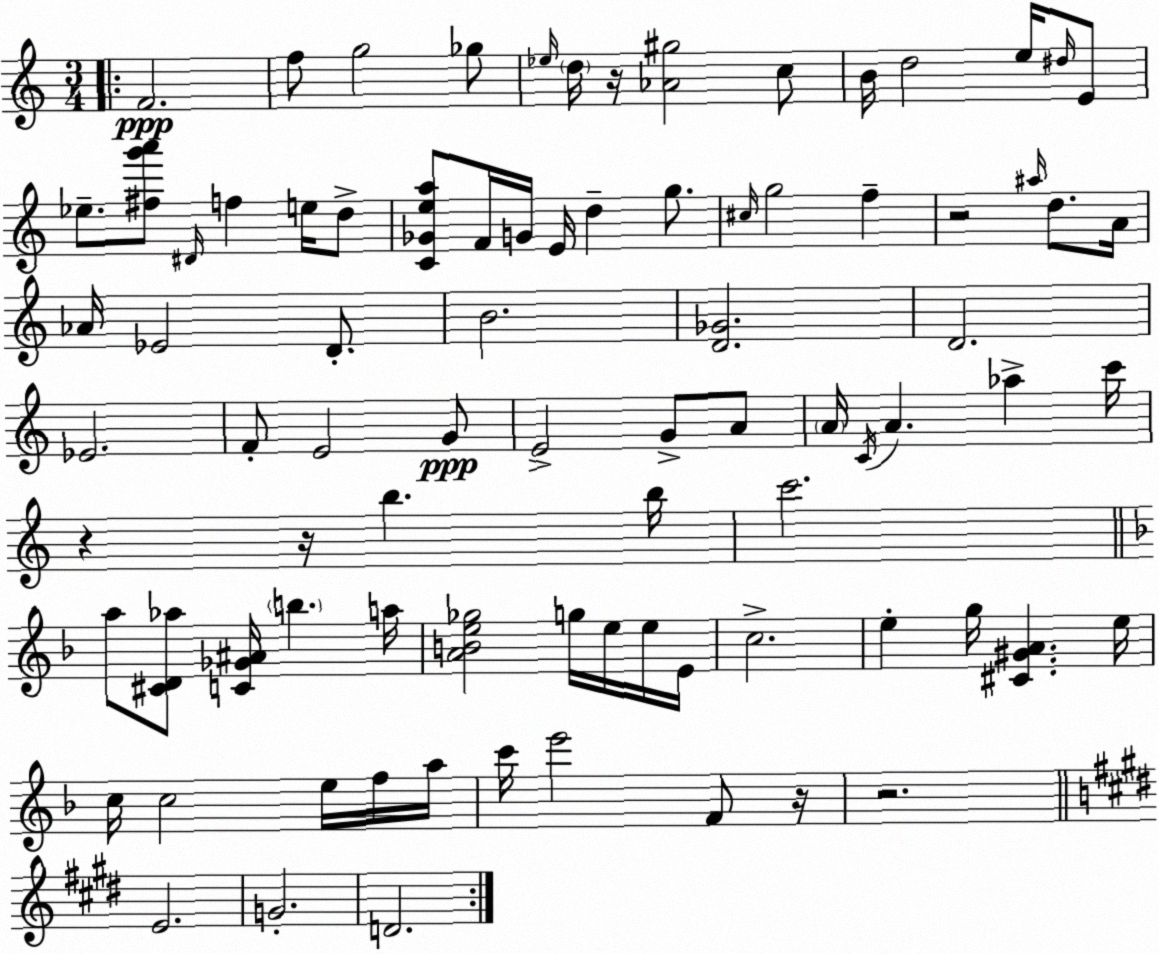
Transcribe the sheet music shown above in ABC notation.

X:1
T:
M:3/4
L:1/8
K:Am
|: !ppp!F6 | f g4 _g | {_e/2} d/2 z/2 [_A^g]4 c | B/2 d4 e/2 {^d/2} E |
!tenuto!_e3/2 [^fg'a'] {^D/2} =f2 =e/2 !accent!=d | [C_Gea] F/2 =G/2 E/2 !tenuto!d2 =g3/2 | {^c/2} g4 !tenuto!f2 | z4 {^a/2} d3/2 =A/2 |
_A/2 _E4 .D3/2 | B6 | [D_G]6 | D6 |
_E6 | .F E4 !ppp!G | !accent!E4 !accent!G A | A/2 {/C/2} A3 !accent!_a2 c'/2 |
z2 z/2 b3 b/2 | c'6 ||
K:Dm
a [^CD_a] [=C_G^A]/2 =b3 =a/2 | [A=Be_g]4 =g/2 e/2 e/2 E/2 | !accent!c6 | .e2 g/2 [^C^GA]3 e/2 |
c/2 c4 e/2 f/2 a/2 | c'/2 e'4 F z/2 | z6 ||
K:E
E6 | .=G6 | =D6 :|